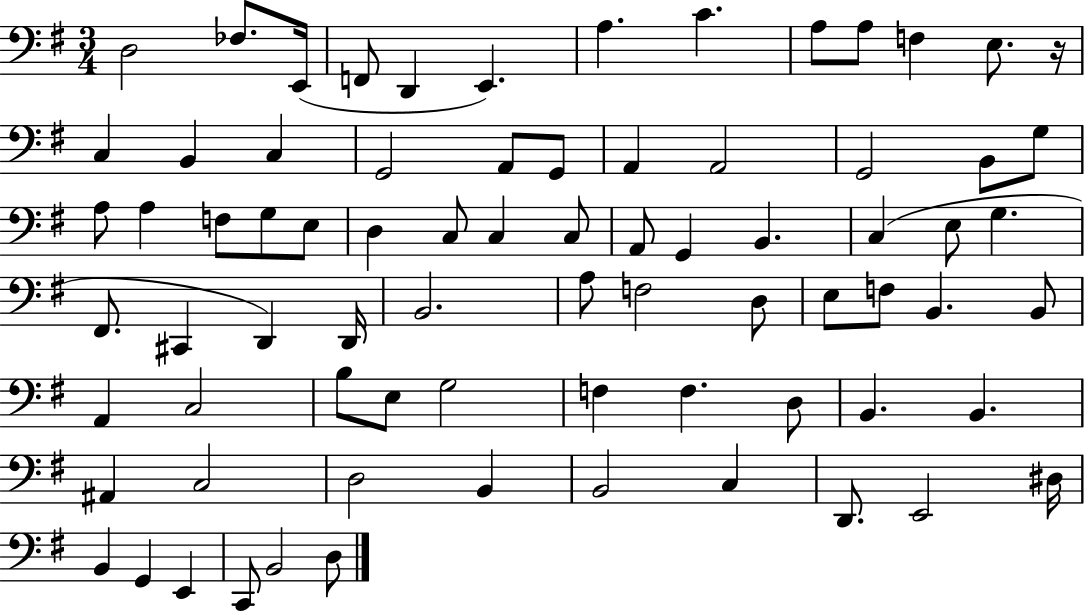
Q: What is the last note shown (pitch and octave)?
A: D3